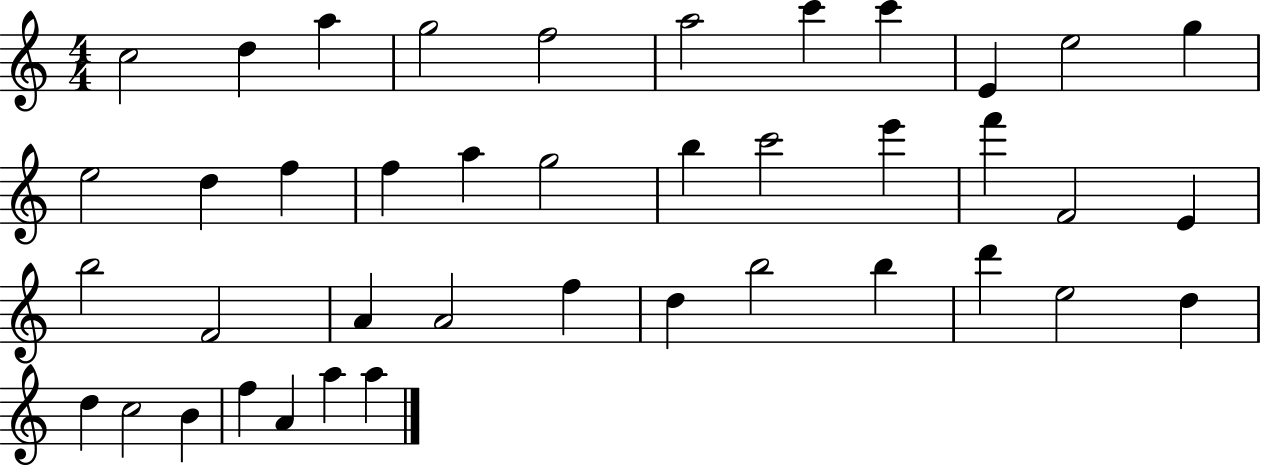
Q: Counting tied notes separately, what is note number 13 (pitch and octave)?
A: D5